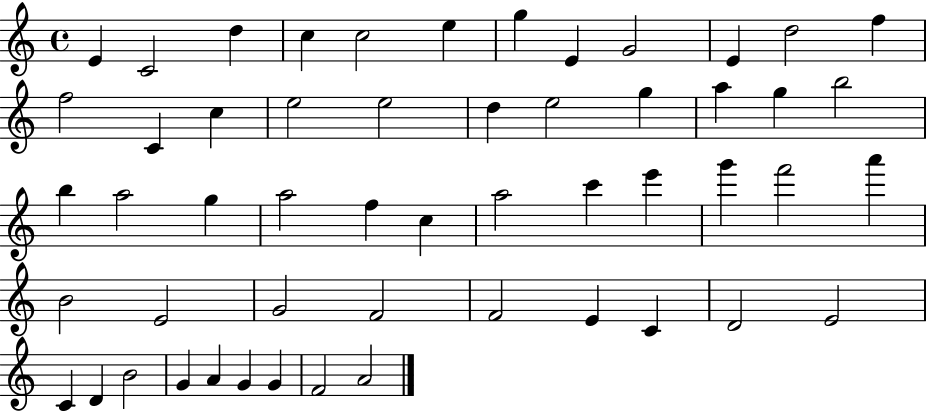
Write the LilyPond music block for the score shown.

{
  \clef treble
  \time 4/4
  \defaultTimeSignature
  \key c \major
  e'4 c'2 d''4 | c''4 c''2 e''4 | g''4 e'4 g'2 | e'4 d''2 f''4 | \break f''2 c'4 c''4 | e''2 e''2 | d''4 e''2 g''4 | a''4 g''4 b''2 | \break b''4 a''2 g''4 | a''2 f''4 c''4 | a''2 c'''4 e'''4 | g'''4 f'''2 a'''4 | \break b'2 e'2 | g'2 f'2 | f'2 e'4 c'4 | d'2 e'2 | \break c'4 d'4 b'2 | g'4 a'4 g'4 g'4 | f'2 a'2 | \bar "|."
}